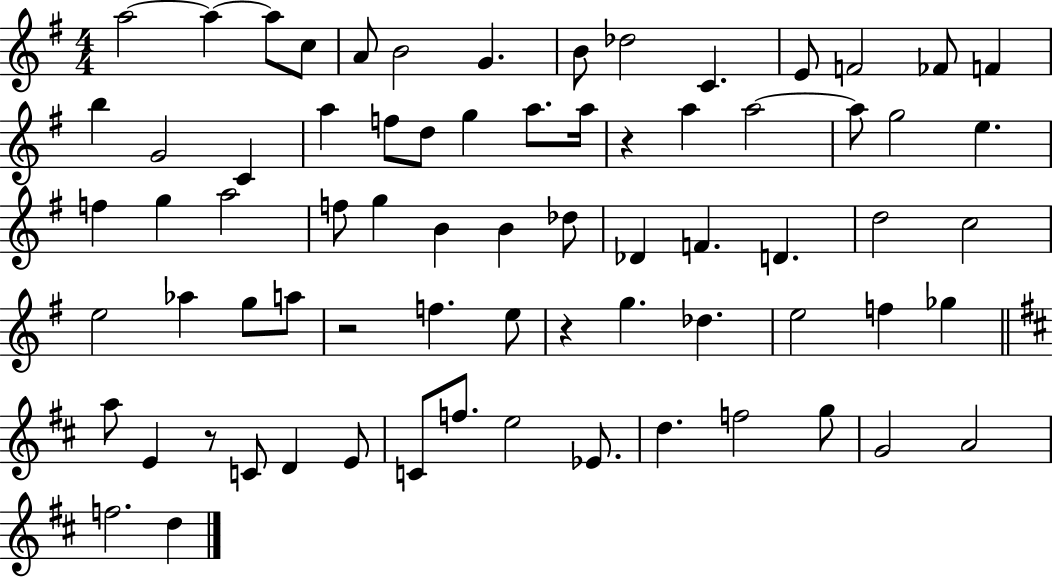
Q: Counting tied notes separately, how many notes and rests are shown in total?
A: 72